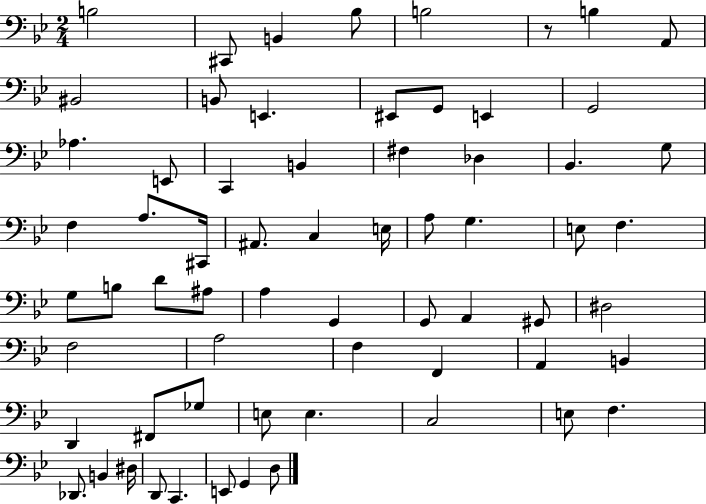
X:1
T:
M:2/4
L:1/8
K:Bb clef=bass
=B,4 | ^C,, =B,,2 _B, | =B,4 | z =B,2 A,, |
^B,,4 | =B,, =E,,3 | ^E,, G,, =E,,2 | G,,4 |
_A,3 =E,, | C,,2 =B,,2 | ^F,2 _D,2 | B,,3 G, |
F,2 A,3/2 ^C,,/2 | ^A,,3/2 C,2 =E,/2 | A, G,3 | =E, F,3 |
G, =B, D ^A, | A,2 G,,2 | G,, A,,2 ^G,, | ^D,4 |
F,4 | A,4 | F,2 F,,2 | A,,2 =B,,2 |
D,,2 ^F,, _G, | =E, =E,3 | C,4 | =E, F,3 |
_D,,3/2 =B,,2 ^D,/2 | D,, C,,3 | =E,, G,,2 D, |]